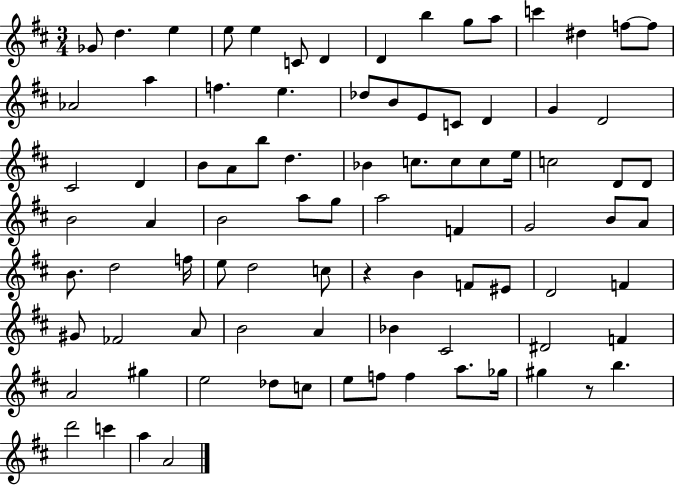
{
  \clef treble
  \numericTimeSignature
  \time 3/4
  \key d \major
  ges'8 d''4. e''4 | e''8 e''4 c'8 d'4 | d'4 b''4 g''8 a''8 | c'''4 dis''4 f''8~ f''8 | \break aes'2 a''4 | f''4. e''4. | des''8 b'8 e'8 c'8 d'4 | g'4 d'2 | \break cis'2 d'4 | b'8 a'8 b''8 d''4. | bes'4 c''8. c''8 c''8 e''16 | c''2 d'8 d'8 | \break b'2 a'4 | b'2 a''8 g''8 | a''2 f'4 | g'2 b'8 a'8 | \break b'8. d''2 f''16 | e''8 d''2 c''8 | r4 b'4 f'8 eis'8 | d'2 f'4 | \break gis'8 fes'2 a'8 | b'2 a'4 | bes'4 cis'2 | dis'2 f'4 | \break a'2 gis''4 | e''2 des''8 c''8 | e''8 f''8 f''4 a''8. ges''16 | gis''4 r8 b''4. | \break d'''2 c'''4 | a''4 a'2 | \bar "|."
}